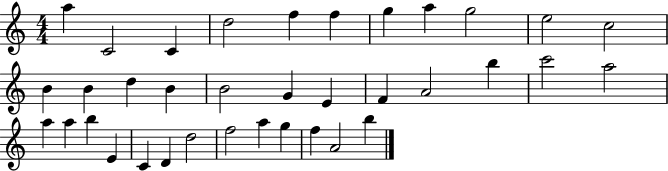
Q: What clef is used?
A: treble